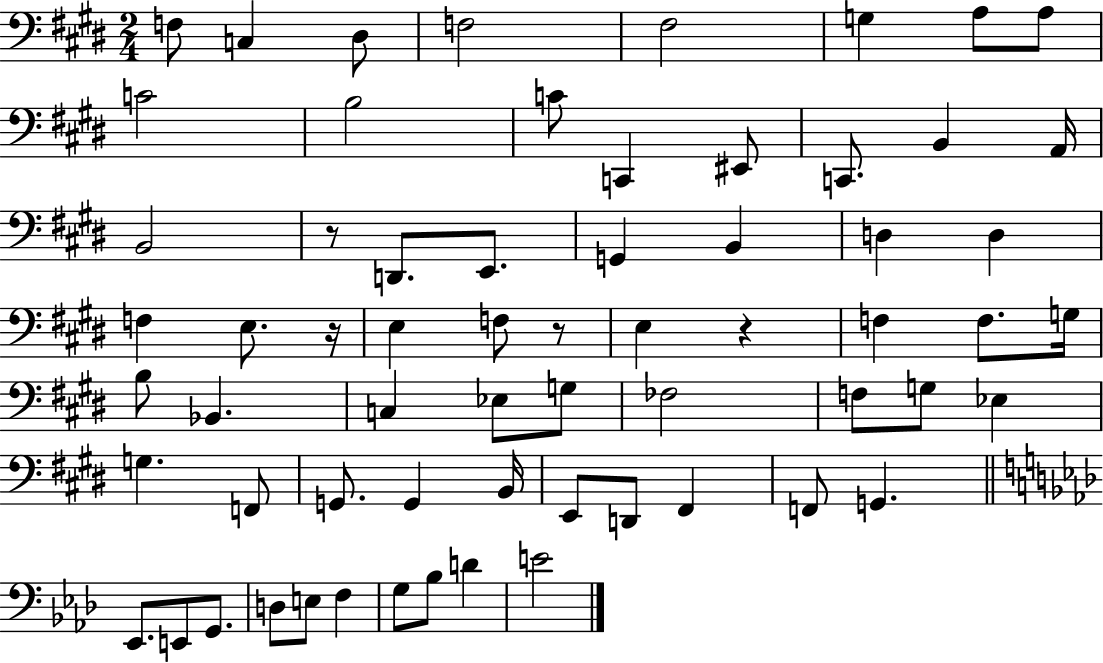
F3/e C3/q D#3/e F3/h F#3/h G3/q A3/e A3/e C4/h B3/h C4/e C2/q E#2/e C2/e. B2/q A2/s B2/h R/e D2/e. E2/e. G2/q B2/q D3/q D3/q F3/q E3/e. R/s E3/q F3/e R/e E3/q R/q F3/q F3/e. G3/s B3/e Bb2/q. C3/q Eb3/e G3/e Fb3/h F3/e G3/e Eb3/q G3/q. F2/e G2/e. G2/q B2/s E2/e D2/e F#2/q F2/e G2/q. Eb2/e. E2/e G2/e. D3/e E3/e F3/q G3/e Bb3/e D4/q E4/h